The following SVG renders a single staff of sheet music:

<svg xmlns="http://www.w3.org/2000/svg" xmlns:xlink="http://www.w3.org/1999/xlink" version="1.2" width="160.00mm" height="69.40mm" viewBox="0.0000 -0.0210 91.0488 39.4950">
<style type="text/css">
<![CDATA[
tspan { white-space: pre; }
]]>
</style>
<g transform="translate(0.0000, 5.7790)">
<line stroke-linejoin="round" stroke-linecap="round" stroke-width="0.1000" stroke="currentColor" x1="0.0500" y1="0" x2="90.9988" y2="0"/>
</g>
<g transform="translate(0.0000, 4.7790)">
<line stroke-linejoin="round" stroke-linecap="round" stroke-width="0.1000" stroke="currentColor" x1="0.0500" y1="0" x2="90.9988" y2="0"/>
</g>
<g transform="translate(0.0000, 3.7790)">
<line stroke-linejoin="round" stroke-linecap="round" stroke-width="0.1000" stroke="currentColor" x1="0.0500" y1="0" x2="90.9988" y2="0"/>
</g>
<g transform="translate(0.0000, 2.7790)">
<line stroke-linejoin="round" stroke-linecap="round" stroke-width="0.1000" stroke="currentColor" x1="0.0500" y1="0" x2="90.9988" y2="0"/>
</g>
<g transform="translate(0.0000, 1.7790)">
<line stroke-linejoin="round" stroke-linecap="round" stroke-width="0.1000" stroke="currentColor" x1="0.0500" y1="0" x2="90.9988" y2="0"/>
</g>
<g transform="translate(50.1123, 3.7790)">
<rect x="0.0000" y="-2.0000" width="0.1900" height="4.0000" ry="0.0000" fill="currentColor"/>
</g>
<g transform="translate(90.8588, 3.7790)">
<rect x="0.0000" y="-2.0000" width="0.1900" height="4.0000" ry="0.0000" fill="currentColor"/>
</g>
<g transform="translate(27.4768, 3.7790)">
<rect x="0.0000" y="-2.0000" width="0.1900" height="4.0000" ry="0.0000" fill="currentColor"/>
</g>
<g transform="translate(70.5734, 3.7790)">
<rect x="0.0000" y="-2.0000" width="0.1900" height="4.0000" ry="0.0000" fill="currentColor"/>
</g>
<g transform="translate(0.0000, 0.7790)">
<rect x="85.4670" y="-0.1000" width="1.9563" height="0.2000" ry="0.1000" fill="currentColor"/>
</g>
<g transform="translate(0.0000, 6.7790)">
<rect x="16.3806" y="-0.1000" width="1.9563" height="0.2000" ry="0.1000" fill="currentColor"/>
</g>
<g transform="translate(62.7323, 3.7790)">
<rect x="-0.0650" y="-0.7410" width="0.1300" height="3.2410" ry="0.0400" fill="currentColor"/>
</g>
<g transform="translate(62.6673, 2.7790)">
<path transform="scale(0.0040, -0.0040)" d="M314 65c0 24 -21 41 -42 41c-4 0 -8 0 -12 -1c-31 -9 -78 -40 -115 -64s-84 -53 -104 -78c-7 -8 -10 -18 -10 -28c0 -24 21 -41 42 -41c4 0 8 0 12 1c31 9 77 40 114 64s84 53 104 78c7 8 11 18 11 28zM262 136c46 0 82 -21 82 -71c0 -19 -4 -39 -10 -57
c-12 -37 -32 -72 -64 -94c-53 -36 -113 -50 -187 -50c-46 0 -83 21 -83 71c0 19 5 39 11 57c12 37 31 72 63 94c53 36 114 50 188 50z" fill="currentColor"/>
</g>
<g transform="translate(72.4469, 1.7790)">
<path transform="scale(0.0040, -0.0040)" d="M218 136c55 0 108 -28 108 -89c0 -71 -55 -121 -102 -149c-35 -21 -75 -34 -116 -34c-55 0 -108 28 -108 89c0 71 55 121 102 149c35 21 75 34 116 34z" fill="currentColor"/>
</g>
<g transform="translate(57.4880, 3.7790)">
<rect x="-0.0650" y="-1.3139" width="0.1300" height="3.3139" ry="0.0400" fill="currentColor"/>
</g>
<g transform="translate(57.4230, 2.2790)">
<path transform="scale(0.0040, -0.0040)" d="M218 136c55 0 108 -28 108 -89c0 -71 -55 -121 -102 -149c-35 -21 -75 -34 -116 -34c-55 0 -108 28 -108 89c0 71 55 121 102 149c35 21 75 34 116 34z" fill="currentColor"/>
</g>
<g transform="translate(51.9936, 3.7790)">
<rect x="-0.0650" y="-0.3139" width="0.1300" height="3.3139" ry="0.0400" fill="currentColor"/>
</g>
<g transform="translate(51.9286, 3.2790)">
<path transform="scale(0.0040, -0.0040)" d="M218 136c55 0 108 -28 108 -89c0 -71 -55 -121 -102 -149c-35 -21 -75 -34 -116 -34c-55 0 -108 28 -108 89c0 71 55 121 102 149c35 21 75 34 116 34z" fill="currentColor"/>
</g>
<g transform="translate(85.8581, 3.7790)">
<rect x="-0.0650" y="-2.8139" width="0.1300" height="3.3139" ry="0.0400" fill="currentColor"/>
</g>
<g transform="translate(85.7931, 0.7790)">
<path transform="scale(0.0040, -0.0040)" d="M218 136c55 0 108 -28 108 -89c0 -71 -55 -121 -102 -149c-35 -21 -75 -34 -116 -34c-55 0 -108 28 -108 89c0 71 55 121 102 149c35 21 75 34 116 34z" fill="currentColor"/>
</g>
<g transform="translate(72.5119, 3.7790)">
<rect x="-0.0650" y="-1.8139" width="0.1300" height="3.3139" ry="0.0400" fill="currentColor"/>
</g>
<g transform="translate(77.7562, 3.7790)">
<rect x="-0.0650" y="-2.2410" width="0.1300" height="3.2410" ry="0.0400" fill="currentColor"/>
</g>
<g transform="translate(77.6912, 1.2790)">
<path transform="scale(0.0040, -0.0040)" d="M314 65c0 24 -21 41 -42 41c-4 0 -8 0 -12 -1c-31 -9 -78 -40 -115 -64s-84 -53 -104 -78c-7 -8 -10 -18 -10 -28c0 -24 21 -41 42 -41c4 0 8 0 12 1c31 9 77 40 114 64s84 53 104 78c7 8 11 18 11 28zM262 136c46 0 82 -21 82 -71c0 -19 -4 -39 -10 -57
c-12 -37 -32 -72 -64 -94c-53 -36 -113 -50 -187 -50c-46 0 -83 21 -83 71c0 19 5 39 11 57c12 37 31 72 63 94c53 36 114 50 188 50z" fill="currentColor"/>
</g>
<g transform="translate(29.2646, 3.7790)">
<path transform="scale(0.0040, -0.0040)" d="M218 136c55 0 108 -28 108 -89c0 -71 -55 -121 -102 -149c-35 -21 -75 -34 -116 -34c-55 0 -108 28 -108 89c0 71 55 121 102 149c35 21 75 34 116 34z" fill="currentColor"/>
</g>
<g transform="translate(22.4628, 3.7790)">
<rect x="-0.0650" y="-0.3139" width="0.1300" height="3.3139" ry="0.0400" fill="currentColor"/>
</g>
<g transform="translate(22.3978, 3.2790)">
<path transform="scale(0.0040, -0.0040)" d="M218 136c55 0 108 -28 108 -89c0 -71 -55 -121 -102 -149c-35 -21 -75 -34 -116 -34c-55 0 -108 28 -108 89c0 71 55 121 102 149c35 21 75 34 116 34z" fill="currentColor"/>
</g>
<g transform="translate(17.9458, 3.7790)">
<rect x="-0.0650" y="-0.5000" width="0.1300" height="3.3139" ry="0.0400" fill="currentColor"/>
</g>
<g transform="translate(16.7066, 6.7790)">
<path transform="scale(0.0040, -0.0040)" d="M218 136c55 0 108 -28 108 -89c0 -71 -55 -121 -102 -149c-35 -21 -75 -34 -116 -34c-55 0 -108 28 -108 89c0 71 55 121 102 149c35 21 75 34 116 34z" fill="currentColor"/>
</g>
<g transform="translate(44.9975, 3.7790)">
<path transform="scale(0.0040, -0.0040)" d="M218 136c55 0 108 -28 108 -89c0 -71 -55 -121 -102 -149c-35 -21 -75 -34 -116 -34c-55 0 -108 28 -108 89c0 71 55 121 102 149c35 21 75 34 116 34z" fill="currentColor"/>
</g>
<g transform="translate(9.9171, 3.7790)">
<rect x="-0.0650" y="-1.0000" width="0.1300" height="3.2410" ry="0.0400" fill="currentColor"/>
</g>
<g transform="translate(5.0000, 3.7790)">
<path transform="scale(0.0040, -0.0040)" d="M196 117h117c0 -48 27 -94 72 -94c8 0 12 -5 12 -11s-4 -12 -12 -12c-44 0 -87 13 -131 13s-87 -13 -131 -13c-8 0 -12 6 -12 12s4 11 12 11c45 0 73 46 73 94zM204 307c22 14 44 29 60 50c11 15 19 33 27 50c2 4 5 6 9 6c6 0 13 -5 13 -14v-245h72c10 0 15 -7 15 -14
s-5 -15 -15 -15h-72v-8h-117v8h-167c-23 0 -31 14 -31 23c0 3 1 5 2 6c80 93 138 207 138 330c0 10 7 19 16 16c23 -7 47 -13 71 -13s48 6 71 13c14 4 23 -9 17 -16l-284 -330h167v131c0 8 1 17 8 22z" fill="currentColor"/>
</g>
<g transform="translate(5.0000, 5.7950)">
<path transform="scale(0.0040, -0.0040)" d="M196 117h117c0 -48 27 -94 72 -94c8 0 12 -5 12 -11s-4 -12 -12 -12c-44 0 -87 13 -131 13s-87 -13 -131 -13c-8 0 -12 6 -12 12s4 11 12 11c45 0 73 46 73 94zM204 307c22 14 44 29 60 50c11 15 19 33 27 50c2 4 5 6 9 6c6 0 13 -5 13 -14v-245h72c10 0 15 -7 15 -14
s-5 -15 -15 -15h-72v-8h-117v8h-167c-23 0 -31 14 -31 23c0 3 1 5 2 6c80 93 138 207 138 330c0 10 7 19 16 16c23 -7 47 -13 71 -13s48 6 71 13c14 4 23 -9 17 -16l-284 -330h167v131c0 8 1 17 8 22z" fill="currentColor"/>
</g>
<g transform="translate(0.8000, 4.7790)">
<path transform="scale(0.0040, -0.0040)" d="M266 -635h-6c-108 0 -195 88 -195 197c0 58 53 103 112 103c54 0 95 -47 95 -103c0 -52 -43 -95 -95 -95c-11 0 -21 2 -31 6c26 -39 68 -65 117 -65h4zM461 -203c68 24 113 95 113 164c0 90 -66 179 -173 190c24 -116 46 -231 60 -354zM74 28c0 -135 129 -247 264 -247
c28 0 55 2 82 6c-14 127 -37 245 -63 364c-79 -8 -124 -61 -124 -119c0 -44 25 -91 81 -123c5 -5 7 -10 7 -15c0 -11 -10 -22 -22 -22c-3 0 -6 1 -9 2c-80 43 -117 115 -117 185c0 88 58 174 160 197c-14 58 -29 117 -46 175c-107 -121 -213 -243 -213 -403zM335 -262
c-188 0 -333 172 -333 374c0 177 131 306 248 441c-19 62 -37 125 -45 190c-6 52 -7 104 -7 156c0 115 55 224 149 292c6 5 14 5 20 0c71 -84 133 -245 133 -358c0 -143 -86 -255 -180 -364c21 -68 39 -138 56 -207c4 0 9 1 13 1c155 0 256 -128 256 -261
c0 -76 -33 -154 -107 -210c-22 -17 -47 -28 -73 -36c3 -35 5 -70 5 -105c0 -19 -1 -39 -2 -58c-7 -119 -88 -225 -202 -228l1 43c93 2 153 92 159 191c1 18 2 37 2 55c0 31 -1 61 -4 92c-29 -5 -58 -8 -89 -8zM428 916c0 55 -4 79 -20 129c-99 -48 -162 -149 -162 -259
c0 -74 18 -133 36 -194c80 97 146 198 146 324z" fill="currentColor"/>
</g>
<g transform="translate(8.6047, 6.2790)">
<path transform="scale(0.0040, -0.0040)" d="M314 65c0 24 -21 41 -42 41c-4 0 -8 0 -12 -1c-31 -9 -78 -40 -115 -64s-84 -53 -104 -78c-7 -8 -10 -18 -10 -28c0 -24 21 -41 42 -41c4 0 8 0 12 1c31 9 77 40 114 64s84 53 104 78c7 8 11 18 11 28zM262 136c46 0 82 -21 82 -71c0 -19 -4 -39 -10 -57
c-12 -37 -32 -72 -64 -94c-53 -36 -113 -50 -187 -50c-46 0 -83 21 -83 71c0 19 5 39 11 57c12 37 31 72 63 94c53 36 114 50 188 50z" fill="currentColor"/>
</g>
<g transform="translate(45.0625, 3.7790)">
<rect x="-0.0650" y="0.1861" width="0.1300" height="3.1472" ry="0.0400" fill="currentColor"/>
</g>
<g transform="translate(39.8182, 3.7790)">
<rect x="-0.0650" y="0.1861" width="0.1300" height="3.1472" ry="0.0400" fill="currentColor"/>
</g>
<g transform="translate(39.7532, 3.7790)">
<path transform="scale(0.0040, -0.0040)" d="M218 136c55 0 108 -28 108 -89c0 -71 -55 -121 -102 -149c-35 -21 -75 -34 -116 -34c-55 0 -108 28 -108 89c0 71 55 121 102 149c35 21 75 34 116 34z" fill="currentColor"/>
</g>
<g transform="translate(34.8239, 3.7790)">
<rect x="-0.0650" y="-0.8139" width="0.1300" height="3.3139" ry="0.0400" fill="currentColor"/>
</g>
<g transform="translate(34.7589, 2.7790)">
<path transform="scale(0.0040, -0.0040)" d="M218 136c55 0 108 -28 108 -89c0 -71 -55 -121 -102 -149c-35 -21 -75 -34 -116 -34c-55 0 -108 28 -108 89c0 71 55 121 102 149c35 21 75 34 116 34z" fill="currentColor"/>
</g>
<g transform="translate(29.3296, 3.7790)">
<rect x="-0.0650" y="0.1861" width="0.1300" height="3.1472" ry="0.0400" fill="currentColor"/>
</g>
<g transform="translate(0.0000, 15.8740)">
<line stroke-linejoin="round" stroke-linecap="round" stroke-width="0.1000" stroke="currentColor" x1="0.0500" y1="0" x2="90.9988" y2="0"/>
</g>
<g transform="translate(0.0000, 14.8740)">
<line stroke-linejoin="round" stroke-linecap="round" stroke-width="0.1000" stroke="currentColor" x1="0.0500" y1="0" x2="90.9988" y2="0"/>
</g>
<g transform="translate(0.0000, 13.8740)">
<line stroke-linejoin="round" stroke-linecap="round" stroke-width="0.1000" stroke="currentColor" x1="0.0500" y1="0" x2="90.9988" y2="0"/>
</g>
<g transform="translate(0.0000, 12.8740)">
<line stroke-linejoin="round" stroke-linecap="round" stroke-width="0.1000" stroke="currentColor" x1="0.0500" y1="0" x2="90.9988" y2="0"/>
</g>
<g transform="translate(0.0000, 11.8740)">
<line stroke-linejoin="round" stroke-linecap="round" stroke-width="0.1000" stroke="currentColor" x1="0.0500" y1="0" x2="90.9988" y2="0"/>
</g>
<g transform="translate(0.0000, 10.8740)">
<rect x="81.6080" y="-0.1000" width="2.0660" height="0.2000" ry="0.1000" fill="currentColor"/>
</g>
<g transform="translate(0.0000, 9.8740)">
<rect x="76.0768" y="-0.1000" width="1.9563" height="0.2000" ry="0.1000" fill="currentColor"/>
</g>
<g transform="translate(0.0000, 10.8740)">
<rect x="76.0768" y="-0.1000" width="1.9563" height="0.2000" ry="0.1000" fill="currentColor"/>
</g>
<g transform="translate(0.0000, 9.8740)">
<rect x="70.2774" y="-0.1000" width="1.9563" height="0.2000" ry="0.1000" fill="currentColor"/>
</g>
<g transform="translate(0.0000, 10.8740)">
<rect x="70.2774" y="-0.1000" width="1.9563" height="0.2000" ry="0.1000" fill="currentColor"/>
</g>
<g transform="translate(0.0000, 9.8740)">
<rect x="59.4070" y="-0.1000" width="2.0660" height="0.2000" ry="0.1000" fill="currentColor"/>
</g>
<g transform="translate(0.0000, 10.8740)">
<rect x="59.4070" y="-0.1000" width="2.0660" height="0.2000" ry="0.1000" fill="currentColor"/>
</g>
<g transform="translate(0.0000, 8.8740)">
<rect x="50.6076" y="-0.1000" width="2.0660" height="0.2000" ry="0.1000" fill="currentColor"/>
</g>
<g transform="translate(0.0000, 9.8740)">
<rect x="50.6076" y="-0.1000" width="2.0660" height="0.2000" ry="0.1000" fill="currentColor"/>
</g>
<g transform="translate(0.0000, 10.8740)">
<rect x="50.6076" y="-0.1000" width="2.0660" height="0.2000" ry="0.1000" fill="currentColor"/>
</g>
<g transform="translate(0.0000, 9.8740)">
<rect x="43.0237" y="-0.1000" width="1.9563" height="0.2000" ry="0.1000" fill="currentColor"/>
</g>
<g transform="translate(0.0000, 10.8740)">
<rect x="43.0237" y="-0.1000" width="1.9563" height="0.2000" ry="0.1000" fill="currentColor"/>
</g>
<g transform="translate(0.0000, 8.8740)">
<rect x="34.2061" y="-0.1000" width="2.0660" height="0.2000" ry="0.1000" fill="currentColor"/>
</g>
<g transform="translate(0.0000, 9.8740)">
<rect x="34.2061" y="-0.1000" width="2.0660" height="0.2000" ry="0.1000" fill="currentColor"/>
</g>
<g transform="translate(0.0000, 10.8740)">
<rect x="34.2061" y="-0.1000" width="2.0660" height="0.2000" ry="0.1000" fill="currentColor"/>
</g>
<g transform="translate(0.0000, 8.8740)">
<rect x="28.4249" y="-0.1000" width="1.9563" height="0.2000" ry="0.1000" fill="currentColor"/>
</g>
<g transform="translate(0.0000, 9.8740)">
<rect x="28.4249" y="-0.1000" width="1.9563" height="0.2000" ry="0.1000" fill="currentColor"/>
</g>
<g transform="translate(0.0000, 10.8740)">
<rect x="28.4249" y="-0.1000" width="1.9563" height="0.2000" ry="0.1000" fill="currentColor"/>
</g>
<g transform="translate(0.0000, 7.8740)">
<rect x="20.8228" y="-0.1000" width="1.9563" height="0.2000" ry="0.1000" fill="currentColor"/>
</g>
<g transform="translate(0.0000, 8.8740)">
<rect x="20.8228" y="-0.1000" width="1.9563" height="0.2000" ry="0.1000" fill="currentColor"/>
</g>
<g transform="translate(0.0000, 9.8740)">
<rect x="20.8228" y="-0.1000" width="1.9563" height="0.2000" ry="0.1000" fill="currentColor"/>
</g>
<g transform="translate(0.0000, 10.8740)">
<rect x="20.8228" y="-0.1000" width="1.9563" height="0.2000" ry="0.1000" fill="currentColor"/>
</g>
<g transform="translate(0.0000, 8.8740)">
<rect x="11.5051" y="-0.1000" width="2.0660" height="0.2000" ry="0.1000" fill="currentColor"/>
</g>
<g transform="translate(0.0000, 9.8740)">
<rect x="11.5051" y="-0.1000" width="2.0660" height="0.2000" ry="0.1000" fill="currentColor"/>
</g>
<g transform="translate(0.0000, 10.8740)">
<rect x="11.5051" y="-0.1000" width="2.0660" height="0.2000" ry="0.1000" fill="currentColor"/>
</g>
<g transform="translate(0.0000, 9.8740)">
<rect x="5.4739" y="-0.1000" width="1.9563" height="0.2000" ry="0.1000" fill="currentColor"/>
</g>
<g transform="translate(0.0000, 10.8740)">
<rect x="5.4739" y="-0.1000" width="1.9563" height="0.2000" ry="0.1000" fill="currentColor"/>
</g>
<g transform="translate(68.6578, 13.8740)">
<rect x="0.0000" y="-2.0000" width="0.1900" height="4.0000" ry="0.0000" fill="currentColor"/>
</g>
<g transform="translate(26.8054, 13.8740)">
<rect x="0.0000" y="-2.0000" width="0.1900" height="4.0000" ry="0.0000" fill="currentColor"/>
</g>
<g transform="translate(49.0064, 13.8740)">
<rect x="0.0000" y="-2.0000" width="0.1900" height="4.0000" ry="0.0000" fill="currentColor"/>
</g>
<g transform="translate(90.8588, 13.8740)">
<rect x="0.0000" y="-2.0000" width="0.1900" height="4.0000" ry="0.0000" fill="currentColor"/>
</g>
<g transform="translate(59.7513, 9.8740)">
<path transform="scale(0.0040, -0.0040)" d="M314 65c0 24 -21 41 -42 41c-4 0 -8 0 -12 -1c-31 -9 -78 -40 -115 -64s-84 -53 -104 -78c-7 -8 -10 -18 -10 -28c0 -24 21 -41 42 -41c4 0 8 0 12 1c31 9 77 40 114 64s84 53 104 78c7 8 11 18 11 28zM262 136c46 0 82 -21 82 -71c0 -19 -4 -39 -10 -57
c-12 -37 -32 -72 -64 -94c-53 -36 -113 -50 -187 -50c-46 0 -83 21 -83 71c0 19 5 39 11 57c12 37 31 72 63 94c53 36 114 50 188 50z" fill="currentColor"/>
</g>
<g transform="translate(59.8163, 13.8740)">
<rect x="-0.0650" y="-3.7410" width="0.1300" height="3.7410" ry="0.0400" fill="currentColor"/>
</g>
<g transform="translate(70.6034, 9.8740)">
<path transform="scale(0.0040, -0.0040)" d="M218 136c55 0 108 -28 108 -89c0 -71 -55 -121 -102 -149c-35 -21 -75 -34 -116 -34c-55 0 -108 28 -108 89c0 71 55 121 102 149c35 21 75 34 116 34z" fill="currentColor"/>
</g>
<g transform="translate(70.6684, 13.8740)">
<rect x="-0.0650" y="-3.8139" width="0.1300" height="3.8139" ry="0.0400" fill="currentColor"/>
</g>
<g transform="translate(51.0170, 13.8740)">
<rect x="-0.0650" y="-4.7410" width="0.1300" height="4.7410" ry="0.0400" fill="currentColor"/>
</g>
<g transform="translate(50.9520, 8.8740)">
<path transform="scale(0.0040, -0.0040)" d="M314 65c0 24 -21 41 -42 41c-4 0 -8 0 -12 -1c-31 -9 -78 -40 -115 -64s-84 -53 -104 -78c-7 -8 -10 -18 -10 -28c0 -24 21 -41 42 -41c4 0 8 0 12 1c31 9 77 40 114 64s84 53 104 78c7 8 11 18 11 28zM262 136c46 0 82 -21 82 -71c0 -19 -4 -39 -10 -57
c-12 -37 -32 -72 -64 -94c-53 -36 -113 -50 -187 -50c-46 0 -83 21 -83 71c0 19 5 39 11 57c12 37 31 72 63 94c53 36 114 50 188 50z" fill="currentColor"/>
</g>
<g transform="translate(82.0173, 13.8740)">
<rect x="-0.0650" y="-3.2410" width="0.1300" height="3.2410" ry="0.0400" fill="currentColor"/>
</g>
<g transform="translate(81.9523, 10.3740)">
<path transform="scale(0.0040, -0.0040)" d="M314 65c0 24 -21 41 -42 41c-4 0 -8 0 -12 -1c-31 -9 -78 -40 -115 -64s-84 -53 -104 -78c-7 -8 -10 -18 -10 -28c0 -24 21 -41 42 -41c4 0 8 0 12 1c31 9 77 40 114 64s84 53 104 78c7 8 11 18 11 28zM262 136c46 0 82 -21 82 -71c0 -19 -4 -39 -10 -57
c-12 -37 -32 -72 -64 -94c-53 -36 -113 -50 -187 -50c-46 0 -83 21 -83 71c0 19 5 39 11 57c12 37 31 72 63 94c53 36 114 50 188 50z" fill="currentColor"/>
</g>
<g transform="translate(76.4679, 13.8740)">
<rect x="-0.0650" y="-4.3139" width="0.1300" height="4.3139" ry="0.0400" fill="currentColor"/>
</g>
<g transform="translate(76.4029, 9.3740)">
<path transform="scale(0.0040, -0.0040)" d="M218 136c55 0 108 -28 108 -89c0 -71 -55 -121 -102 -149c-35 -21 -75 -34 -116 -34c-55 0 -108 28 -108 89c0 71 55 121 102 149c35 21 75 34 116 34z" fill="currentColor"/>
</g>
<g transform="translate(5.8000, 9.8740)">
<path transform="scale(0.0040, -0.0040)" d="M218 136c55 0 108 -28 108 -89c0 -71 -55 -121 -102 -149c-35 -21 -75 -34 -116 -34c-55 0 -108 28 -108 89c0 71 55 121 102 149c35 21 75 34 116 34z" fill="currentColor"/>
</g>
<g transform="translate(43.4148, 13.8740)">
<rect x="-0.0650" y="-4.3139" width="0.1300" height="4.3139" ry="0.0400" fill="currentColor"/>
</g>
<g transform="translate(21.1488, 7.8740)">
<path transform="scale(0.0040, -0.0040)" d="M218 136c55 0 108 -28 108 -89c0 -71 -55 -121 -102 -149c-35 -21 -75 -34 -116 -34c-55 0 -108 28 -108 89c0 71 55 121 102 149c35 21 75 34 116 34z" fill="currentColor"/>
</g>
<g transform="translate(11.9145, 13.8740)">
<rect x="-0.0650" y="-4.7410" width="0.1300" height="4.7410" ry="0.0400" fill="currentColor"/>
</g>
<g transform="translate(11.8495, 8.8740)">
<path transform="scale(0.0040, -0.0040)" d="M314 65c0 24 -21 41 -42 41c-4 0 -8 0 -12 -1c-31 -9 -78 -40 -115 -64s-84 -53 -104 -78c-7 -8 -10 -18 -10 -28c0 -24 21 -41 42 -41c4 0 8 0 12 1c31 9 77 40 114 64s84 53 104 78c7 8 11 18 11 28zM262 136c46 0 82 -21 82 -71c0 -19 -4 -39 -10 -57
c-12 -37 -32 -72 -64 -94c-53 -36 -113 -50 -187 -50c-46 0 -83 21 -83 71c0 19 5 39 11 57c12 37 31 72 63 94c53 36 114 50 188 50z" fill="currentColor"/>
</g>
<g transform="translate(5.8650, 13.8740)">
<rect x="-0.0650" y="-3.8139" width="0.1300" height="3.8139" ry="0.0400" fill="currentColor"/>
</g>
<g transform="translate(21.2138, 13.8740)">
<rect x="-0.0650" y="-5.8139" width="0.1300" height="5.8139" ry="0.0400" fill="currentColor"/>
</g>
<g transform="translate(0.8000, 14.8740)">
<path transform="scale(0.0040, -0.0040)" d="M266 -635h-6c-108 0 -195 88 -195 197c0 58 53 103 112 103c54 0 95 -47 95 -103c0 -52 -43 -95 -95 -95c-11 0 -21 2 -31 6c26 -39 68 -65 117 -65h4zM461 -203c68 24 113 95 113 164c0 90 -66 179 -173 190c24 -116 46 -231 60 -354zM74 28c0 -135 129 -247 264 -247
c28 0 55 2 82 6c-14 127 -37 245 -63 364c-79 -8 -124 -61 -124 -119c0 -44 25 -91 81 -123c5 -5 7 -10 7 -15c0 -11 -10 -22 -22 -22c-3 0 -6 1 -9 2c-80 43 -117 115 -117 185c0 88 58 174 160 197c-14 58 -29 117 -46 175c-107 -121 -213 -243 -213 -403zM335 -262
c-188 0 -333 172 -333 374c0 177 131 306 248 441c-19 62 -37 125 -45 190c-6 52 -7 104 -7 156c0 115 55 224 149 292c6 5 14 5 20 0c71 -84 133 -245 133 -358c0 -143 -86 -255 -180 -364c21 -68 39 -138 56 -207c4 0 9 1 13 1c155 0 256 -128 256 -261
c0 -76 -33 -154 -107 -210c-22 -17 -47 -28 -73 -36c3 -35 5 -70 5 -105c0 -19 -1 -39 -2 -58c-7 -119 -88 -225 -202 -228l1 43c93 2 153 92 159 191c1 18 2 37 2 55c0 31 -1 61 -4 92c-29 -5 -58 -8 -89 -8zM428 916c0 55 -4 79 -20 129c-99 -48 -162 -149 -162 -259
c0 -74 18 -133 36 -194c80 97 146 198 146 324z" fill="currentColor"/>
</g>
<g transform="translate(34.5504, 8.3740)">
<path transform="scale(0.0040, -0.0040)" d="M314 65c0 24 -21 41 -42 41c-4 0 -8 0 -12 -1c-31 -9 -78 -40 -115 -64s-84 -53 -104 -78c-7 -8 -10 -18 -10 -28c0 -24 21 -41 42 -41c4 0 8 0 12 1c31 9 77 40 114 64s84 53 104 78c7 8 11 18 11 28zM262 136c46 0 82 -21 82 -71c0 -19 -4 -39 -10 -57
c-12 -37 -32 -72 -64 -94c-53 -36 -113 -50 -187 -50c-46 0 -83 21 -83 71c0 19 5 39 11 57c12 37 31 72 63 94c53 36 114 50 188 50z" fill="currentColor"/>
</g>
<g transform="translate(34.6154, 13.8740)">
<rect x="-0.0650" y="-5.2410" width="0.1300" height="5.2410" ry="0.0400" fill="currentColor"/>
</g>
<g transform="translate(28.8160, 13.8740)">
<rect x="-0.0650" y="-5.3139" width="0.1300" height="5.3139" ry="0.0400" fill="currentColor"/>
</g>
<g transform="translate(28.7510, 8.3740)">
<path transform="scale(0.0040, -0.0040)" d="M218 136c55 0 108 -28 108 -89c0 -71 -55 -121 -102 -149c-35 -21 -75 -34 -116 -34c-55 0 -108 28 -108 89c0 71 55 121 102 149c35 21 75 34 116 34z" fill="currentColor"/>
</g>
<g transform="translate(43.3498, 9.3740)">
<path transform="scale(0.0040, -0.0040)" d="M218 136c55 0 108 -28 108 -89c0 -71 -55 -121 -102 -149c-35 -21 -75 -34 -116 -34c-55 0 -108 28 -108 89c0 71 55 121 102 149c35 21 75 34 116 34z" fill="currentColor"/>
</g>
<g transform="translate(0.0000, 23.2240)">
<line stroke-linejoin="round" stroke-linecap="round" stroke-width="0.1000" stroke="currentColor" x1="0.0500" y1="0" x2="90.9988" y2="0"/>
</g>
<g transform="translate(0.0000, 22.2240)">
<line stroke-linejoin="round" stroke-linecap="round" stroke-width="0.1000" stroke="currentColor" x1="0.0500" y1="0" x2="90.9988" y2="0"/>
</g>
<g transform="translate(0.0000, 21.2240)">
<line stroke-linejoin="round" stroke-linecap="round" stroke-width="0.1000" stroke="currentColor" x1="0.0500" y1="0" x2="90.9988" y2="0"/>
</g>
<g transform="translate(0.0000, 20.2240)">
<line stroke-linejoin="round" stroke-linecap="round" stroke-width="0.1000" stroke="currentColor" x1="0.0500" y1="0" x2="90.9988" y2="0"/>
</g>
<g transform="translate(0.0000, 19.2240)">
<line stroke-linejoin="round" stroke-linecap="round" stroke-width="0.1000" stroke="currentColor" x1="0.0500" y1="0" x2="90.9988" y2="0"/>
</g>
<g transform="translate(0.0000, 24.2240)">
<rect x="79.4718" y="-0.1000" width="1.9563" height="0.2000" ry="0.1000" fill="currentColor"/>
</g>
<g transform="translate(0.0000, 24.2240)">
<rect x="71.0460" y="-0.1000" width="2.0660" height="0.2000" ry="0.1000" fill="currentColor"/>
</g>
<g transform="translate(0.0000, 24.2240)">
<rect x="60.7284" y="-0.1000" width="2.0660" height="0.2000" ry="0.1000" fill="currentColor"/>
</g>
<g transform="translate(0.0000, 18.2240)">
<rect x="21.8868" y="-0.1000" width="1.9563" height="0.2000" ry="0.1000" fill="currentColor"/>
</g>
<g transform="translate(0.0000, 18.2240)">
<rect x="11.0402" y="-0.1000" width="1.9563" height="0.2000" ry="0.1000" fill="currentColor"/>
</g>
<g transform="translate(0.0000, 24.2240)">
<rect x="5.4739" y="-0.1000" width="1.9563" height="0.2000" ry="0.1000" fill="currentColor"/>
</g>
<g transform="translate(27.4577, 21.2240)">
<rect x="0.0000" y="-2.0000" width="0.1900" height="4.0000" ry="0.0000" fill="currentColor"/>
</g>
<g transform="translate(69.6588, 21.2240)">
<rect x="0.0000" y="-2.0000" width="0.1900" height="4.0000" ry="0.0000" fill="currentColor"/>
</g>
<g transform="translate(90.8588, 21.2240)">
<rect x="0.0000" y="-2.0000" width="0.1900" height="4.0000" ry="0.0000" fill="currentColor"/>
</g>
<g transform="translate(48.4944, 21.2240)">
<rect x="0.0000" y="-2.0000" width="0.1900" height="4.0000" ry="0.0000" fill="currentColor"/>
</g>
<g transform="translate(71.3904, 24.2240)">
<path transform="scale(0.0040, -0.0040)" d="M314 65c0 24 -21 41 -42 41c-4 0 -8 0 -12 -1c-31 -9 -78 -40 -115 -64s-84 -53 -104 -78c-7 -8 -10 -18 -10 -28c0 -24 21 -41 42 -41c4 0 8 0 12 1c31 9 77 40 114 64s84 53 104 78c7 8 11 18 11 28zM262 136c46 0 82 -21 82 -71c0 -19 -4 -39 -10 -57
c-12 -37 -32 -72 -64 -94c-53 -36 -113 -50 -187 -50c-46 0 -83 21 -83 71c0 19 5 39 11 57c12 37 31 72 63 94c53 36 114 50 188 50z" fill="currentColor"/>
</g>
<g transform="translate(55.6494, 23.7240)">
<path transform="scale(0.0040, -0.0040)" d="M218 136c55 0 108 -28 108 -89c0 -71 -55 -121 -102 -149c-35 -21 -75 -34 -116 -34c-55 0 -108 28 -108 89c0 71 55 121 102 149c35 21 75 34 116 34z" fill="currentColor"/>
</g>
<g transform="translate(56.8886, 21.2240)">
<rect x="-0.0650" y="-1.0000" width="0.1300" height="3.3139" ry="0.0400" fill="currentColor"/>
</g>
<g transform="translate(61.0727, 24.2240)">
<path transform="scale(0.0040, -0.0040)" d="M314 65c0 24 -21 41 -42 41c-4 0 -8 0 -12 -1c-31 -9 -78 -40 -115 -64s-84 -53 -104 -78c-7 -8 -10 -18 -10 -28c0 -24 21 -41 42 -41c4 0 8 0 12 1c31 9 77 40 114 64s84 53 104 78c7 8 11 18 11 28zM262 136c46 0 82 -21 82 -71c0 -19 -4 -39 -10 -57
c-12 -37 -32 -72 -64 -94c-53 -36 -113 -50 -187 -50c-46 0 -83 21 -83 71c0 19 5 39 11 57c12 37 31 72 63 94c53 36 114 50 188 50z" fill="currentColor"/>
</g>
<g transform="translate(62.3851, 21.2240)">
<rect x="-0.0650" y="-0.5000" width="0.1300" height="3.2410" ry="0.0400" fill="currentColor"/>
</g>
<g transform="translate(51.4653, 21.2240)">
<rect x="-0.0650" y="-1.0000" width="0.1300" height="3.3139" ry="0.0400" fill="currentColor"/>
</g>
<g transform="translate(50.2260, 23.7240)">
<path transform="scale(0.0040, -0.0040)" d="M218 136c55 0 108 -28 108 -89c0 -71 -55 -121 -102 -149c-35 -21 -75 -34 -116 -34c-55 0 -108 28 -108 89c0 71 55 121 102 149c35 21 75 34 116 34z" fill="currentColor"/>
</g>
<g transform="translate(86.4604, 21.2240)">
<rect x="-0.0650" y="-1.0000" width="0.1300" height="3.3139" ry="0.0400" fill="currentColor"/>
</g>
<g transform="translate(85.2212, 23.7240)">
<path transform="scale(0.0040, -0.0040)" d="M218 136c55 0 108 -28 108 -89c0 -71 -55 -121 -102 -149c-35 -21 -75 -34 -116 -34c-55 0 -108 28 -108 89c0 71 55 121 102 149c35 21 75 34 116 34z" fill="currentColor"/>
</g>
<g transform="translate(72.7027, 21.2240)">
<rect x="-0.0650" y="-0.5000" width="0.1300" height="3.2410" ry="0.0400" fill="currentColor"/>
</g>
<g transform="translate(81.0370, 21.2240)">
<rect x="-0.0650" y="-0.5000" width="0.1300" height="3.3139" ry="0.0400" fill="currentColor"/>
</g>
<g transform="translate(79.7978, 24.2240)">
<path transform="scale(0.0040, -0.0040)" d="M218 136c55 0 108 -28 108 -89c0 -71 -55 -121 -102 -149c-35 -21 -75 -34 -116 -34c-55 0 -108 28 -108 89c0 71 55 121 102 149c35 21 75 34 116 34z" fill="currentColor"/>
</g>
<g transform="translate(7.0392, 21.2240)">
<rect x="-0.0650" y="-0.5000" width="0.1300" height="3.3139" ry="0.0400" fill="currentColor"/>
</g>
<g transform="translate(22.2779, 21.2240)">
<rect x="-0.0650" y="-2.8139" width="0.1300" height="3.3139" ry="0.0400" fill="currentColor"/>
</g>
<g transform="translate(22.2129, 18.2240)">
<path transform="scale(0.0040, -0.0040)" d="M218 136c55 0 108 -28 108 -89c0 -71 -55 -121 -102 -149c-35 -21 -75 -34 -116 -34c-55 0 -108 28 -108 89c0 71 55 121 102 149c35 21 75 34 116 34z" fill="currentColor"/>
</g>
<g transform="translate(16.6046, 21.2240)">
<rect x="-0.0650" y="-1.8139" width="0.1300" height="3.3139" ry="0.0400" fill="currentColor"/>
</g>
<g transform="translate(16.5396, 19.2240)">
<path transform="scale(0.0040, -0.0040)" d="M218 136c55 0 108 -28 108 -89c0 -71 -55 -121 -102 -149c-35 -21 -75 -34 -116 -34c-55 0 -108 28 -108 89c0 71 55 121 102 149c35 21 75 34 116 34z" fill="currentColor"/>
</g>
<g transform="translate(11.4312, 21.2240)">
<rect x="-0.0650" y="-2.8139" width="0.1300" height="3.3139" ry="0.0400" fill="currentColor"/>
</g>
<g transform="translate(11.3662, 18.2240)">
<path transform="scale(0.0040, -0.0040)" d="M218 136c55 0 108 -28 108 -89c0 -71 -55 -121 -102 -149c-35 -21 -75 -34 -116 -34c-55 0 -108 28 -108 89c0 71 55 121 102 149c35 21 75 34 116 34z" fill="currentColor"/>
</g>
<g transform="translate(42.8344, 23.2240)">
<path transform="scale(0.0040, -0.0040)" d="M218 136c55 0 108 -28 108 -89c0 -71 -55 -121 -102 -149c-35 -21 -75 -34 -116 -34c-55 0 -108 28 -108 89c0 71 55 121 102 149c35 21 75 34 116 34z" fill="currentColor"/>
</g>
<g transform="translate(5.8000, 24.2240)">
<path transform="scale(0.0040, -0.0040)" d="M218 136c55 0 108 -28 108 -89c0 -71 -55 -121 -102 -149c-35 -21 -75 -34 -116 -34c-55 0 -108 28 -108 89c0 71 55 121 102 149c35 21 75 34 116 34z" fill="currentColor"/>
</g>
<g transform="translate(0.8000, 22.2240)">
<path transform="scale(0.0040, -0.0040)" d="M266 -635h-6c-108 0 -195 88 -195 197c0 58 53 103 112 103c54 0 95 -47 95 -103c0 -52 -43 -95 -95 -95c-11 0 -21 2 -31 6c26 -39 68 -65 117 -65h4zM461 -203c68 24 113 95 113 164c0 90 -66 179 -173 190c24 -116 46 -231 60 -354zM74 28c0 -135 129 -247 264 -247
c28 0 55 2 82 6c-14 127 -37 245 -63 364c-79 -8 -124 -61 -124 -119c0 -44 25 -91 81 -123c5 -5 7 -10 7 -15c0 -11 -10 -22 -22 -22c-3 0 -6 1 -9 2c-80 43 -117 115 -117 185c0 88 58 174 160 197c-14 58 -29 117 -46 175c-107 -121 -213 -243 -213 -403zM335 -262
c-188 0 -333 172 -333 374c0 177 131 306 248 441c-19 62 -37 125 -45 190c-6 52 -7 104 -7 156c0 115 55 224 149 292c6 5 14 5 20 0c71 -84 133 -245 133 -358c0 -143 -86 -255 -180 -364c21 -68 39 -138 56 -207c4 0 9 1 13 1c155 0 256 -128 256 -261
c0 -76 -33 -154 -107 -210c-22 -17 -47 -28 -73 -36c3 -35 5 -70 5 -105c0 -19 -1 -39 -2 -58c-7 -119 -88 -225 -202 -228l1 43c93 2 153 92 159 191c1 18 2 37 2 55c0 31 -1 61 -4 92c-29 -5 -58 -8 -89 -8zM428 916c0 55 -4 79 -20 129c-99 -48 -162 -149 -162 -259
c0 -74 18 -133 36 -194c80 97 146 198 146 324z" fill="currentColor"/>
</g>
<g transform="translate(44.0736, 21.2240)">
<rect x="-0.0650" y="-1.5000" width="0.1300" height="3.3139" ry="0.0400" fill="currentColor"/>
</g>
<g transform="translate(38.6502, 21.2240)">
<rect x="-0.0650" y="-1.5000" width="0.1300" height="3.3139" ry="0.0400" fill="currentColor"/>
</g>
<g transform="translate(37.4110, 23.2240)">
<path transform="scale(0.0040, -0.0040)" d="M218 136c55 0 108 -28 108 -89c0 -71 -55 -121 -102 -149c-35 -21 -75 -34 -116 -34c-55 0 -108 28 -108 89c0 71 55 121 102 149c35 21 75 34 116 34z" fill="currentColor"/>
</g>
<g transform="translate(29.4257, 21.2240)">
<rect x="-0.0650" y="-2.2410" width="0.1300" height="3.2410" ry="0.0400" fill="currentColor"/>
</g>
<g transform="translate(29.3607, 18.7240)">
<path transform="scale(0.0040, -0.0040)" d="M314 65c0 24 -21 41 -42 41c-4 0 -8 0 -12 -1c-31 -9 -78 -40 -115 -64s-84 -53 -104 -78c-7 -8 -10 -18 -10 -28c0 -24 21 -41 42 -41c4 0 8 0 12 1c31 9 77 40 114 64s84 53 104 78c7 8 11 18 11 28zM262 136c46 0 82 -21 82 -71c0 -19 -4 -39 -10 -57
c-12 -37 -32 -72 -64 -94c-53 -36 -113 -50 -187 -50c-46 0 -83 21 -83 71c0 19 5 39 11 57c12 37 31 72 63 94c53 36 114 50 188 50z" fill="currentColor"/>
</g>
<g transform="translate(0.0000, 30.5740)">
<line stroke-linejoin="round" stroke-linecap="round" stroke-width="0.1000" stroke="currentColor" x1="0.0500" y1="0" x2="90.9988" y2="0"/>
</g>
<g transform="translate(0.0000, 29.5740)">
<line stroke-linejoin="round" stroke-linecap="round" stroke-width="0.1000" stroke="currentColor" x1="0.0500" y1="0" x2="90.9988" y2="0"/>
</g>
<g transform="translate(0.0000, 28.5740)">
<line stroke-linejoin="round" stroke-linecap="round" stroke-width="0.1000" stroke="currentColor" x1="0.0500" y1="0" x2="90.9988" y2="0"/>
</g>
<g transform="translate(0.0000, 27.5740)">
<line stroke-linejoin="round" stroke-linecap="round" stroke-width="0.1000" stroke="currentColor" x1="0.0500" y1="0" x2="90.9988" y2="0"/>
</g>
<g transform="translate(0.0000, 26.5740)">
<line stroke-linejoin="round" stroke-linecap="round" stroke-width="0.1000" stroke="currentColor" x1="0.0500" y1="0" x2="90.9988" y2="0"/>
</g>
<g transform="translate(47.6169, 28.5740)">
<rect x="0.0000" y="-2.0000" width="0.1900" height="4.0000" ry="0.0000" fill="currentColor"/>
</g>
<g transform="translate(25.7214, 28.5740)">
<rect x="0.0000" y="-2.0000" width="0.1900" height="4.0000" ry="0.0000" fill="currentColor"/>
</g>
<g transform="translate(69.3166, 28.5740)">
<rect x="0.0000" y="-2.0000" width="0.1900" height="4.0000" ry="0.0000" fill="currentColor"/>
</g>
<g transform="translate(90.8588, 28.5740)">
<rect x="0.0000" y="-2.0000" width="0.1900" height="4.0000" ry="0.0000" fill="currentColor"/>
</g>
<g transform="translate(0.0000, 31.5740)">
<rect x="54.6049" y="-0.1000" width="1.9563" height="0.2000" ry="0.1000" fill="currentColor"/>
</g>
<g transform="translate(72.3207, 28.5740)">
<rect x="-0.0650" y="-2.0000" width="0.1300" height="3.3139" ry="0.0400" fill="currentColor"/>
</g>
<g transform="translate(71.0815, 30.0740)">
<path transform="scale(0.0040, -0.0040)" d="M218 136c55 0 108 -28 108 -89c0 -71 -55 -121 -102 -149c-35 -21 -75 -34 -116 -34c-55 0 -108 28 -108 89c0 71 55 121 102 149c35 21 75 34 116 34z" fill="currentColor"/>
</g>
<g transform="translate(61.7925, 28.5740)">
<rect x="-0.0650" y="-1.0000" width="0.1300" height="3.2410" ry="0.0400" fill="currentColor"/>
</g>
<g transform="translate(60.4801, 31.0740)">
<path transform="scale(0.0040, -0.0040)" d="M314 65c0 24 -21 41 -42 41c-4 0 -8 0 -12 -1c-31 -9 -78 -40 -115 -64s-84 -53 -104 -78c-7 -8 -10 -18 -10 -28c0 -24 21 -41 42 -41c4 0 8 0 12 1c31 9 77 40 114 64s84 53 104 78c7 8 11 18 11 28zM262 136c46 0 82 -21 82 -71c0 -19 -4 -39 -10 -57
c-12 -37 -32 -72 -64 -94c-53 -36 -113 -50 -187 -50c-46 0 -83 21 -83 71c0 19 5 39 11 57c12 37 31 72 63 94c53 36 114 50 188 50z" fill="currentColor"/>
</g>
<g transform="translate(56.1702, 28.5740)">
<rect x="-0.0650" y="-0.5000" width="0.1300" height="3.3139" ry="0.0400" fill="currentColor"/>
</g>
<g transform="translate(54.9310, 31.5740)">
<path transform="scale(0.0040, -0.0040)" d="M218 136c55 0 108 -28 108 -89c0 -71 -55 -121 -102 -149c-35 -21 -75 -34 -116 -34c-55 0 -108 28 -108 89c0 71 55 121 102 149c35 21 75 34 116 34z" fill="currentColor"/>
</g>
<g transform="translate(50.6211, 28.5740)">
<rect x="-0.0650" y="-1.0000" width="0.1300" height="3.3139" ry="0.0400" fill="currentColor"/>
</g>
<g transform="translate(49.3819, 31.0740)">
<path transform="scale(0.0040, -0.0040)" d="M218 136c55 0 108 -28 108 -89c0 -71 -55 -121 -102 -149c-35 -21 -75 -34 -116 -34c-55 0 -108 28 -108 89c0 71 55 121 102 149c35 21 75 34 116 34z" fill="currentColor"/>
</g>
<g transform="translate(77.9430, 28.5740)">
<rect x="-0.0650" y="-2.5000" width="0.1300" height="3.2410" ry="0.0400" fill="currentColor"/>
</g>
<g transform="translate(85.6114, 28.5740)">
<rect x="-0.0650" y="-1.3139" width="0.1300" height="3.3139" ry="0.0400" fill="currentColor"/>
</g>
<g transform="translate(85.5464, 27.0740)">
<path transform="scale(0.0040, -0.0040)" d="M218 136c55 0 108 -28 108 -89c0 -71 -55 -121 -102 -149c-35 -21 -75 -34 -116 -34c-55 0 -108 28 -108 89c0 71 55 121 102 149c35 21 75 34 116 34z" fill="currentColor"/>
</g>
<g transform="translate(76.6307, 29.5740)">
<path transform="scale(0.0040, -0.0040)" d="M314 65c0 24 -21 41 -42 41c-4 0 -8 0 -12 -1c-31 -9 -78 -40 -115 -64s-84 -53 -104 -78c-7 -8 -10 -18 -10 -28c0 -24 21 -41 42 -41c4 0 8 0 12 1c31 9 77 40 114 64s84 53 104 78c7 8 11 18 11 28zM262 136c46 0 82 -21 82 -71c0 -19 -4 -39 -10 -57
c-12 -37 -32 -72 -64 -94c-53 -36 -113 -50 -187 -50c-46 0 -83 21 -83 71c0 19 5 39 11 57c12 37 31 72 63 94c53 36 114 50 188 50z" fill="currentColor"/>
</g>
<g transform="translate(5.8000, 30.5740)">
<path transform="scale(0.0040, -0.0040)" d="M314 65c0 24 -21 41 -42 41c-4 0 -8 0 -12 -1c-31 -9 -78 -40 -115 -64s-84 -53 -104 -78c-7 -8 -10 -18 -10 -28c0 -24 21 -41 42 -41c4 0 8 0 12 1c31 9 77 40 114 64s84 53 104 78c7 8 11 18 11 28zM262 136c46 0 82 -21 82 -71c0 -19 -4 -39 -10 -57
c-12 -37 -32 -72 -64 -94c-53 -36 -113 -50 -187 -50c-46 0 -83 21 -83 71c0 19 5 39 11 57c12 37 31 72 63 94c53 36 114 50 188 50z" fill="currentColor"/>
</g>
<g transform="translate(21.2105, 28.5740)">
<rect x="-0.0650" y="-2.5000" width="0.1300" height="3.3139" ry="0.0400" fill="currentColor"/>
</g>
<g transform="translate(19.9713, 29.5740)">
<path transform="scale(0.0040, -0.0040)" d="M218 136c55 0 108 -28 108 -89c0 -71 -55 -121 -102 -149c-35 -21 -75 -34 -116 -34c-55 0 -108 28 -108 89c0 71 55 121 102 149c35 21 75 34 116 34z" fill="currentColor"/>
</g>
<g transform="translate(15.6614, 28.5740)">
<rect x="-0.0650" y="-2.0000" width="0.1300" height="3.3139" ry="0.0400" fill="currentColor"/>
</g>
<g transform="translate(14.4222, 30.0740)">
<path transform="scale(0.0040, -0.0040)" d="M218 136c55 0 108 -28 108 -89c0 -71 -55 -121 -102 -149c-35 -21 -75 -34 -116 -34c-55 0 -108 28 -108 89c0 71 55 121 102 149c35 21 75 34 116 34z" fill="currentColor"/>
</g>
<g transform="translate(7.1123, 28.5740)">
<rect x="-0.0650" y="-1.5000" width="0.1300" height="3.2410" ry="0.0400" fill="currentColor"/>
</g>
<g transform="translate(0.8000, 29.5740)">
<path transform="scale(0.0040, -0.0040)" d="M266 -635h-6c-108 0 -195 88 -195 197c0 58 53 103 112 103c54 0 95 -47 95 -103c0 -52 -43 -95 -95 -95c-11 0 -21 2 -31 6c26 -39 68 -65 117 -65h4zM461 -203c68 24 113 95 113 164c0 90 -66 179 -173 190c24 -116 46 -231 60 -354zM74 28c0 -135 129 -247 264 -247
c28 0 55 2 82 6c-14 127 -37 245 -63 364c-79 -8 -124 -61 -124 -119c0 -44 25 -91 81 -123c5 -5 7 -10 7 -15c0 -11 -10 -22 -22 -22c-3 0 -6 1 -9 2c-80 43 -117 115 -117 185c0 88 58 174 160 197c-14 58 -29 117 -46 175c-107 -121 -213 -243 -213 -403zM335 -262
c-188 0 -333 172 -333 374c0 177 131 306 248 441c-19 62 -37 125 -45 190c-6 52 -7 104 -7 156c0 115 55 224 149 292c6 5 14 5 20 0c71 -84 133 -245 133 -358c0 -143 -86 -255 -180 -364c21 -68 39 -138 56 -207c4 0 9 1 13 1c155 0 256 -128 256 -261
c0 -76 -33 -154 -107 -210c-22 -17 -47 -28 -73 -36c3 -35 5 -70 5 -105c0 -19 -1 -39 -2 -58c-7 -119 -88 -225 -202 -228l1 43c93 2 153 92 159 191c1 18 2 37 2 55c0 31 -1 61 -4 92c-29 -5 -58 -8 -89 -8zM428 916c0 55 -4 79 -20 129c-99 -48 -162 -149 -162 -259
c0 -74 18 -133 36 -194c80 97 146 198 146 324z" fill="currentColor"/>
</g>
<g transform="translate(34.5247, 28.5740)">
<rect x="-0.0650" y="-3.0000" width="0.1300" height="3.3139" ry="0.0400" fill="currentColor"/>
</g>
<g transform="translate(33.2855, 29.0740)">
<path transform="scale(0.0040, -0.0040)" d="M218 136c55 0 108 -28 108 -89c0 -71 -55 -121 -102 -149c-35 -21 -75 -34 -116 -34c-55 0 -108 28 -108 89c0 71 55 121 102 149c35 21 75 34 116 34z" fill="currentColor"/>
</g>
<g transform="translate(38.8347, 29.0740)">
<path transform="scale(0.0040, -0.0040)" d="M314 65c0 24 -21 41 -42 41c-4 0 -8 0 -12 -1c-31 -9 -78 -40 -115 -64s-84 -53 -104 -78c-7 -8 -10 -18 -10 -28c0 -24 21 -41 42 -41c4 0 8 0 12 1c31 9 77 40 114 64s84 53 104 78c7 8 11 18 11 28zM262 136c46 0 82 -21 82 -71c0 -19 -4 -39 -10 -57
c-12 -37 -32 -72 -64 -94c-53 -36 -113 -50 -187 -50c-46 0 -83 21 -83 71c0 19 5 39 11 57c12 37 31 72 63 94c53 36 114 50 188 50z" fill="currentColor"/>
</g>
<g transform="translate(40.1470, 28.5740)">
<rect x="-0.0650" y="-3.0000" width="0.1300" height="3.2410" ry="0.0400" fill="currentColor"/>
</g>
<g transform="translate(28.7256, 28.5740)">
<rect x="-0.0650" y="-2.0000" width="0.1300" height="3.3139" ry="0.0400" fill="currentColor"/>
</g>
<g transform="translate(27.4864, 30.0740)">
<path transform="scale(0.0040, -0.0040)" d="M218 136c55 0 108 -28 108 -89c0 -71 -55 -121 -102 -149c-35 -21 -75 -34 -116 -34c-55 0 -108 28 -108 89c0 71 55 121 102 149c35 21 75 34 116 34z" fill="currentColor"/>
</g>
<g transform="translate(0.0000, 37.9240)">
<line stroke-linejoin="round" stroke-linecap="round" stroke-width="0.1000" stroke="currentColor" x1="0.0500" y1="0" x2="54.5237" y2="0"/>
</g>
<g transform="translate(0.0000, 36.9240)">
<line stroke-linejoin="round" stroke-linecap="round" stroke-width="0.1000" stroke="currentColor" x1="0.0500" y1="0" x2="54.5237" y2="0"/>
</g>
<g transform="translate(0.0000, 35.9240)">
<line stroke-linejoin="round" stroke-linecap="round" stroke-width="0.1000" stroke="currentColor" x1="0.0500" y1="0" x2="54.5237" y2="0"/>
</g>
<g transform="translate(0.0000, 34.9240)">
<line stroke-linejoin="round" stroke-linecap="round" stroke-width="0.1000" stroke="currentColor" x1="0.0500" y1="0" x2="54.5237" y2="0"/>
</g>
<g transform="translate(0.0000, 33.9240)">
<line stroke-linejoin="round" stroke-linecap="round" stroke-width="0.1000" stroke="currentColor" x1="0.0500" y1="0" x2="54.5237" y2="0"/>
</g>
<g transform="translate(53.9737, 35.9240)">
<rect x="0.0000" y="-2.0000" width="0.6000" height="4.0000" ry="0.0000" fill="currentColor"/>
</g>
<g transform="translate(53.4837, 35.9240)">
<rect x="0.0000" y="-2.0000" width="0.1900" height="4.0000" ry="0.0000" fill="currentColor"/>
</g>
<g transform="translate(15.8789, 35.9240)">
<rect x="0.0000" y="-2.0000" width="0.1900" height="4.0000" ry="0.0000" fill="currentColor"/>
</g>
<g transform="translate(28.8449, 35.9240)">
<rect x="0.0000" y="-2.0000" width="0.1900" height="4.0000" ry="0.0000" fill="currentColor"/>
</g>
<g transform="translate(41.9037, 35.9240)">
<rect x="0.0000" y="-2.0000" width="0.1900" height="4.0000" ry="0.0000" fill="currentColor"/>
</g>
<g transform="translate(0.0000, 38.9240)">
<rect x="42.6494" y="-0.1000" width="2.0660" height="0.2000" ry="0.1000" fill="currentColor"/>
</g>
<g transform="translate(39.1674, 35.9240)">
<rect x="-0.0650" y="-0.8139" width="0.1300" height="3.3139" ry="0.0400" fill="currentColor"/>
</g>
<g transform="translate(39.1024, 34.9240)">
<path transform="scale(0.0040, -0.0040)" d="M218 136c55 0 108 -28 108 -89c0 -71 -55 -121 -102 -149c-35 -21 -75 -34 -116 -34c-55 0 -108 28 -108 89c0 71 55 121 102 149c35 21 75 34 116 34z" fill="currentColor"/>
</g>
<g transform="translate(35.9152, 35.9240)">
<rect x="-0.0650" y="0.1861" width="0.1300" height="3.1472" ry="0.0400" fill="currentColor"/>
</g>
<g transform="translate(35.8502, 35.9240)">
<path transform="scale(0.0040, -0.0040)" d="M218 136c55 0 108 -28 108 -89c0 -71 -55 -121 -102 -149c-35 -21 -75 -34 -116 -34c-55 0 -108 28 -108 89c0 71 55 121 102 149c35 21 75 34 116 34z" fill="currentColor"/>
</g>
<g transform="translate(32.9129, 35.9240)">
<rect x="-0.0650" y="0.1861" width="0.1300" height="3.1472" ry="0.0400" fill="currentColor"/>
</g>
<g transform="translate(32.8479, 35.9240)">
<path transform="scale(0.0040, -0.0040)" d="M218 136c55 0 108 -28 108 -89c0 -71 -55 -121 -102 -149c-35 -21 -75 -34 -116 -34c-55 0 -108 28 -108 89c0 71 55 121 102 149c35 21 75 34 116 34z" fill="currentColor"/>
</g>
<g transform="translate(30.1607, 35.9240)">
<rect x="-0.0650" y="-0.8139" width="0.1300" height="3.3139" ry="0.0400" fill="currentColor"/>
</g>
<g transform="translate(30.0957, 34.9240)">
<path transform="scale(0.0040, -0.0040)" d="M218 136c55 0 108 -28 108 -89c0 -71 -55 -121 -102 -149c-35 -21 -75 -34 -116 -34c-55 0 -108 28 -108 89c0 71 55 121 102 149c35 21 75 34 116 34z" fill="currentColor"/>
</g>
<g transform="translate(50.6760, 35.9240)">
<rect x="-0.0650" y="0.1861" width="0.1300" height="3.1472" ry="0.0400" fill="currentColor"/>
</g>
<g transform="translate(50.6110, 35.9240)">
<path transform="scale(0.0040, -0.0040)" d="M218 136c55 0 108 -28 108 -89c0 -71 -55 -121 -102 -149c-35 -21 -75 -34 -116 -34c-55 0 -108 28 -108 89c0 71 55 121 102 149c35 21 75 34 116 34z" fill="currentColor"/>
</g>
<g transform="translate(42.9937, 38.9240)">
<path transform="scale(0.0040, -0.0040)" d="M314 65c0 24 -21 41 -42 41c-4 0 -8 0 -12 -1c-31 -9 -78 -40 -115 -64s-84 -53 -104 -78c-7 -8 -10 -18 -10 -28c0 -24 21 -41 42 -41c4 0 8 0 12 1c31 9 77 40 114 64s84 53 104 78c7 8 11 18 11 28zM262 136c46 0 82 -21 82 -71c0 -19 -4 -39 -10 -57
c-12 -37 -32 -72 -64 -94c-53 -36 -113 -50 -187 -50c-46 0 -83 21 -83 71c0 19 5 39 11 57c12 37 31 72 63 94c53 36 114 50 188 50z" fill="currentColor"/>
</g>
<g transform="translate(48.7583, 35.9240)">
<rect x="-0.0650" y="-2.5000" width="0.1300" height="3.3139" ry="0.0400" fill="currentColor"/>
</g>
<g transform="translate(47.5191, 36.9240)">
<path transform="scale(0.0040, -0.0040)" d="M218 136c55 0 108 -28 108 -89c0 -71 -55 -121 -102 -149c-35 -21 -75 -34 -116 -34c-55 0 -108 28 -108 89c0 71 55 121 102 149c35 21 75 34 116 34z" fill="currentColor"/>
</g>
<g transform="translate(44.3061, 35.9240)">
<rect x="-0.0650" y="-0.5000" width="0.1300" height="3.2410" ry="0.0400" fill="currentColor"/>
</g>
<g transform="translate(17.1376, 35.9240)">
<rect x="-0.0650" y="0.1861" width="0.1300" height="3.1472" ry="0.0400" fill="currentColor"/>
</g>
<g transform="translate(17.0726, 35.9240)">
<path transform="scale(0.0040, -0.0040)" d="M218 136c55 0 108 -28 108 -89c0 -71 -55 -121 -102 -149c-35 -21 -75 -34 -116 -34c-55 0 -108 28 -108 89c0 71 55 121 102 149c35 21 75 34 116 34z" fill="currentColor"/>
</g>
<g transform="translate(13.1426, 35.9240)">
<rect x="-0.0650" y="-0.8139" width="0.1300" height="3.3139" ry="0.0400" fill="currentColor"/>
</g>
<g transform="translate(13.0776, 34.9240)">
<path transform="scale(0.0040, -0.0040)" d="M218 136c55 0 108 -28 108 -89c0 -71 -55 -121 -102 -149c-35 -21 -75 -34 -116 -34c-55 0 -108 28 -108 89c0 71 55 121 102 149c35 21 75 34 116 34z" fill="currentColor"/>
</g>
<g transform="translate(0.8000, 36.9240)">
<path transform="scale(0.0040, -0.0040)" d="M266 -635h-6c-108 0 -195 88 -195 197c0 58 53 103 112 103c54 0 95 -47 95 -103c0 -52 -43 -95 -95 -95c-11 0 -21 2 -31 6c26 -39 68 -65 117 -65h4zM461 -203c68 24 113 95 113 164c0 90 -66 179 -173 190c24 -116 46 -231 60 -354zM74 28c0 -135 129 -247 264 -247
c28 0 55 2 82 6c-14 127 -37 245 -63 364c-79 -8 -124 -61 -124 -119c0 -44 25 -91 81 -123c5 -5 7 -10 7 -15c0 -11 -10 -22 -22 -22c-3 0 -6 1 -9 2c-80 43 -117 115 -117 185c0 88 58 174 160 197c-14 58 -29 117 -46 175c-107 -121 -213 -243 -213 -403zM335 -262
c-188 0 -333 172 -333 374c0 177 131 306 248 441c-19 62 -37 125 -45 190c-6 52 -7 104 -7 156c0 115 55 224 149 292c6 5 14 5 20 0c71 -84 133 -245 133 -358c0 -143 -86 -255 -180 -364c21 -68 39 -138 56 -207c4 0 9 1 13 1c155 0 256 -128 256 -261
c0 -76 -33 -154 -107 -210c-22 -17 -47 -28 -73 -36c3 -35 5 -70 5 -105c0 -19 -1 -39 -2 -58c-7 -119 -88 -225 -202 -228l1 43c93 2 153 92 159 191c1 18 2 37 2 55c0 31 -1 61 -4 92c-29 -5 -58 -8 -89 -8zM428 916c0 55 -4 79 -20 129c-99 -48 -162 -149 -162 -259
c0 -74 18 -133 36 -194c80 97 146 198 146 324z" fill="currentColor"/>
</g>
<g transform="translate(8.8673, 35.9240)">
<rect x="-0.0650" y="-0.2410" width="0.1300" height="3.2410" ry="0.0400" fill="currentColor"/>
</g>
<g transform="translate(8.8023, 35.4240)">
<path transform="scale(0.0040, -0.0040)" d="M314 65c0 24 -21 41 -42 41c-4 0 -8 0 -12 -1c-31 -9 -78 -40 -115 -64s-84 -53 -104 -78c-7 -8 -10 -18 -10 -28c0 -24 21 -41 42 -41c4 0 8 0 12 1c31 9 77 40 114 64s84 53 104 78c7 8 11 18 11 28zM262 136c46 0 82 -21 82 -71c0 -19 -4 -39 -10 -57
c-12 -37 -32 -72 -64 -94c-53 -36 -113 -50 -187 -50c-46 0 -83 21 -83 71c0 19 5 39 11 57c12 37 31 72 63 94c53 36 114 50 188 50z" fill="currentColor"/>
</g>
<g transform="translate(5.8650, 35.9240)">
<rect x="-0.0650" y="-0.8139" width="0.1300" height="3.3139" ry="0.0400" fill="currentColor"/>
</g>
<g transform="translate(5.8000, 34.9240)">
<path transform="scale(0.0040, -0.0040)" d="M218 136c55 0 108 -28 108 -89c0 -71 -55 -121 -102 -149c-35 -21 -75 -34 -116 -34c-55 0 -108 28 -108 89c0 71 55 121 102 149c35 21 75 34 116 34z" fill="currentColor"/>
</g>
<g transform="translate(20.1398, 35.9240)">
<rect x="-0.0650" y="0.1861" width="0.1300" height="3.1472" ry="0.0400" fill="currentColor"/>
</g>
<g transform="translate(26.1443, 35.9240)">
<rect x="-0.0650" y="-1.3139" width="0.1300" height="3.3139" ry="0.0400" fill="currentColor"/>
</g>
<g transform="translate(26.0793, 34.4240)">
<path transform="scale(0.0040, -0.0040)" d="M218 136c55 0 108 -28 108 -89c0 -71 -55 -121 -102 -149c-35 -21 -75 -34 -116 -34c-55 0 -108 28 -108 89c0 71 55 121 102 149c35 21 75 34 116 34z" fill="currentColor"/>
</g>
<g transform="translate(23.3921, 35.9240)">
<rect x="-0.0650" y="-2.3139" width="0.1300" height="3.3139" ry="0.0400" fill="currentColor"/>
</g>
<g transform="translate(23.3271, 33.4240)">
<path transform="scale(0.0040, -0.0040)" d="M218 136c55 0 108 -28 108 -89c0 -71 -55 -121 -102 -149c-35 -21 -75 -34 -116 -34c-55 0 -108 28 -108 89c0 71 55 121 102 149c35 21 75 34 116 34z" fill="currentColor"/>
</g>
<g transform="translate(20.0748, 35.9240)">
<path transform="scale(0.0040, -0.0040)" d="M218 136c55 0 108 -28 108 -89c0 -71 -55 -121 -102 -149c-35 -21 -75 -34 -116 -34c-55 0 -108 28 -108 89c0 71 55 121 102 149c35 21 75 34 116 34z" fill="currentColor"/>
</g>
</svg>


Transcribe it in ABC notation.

X:1
T:
M:4/4
L:1/8
K:C
D4 C2 c2 | B2 d2 B2 B2 | c2 e2 d4 | f2 g4 a2 |
c'2 e'4 g'2 | f'2 f'4 d'2 | e'4 c'4 | c'2 d'2 b4 |
C2 a2 f2 a2 | g4 E2 E2 | D2 D2 C4 | C4 C2 D2 |
E4 F2 G2 | F2 A2 A4 | D2 C2 D4 | F2 G4 e2 |
d2 c4 d2 | B2 B2 g2 e2 | d2 B2 B2 d2 | C4 G2 B2 |]